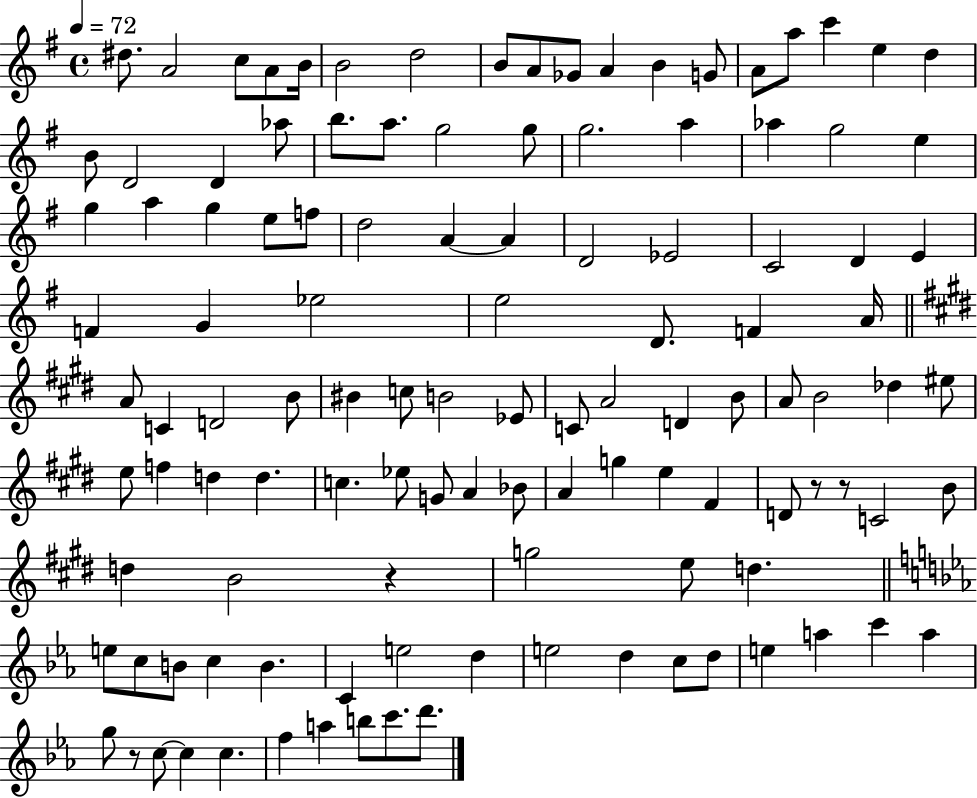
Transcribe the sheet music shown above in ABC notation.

X:1
T:
M:C
L:1/8
Q:1/4=72
K:G
^d3/2 A4 c A B/2 | B4 d4 | B A _G A2 B2 =G | A a c'2 e2 d2 |
B D4 D2 _a | b3/2 a3/2 g4 g | g6 a2 | _a2 g4 e2 |
g2 a2 g2 e =f | d4 A2- A2 | D4 _E4 | C4 D2 E2 |
=F2 G2 _e4 | e4 D3/2 =F2 A/2 ||
K:E
A =C2 =D4 B | ^B2 =c =B4 _E | =C A4 =D2 B | A B4 _d2 ^e |
e =f2 =d2 =d3 | =c3 _e =G A2 _B | A2 =g2 e2 F2 | =D z z =C4 B |
=d2 B4 z2 | =g4 e =d3 ||
K:Eb
=e c =B c2 =B3 | C2 =e4 d2 | =e4 d2 c d | =e2 =a2 c'2 =a2 |
g z c- c2 c3 | f2 =a2 =b c'3/2 d'3/2 |]